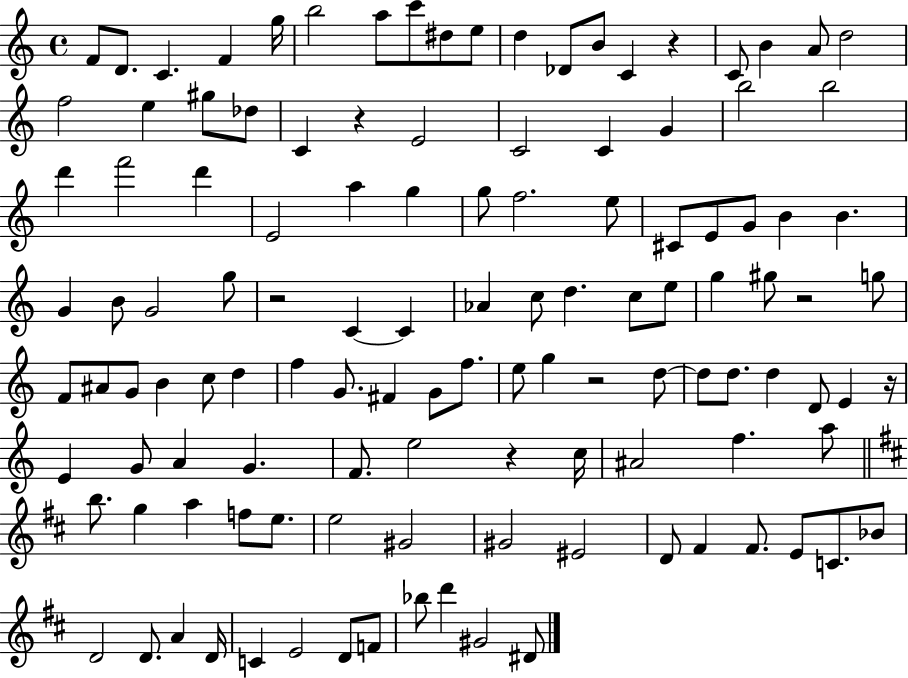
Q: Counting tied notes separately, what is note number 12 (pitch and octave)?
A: Db4